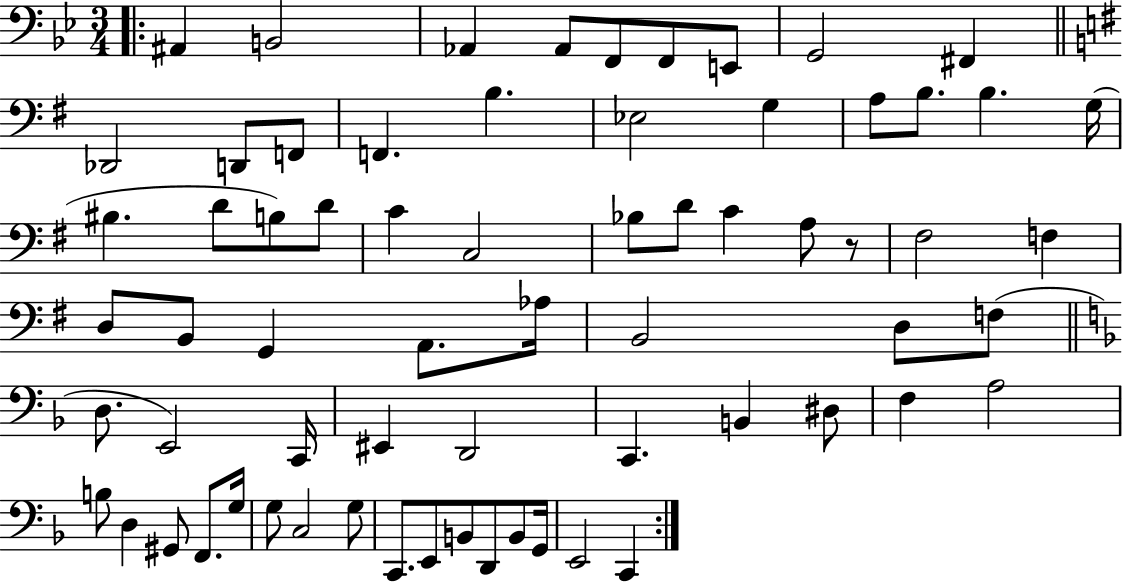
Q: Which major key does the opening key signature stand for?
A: Bb major